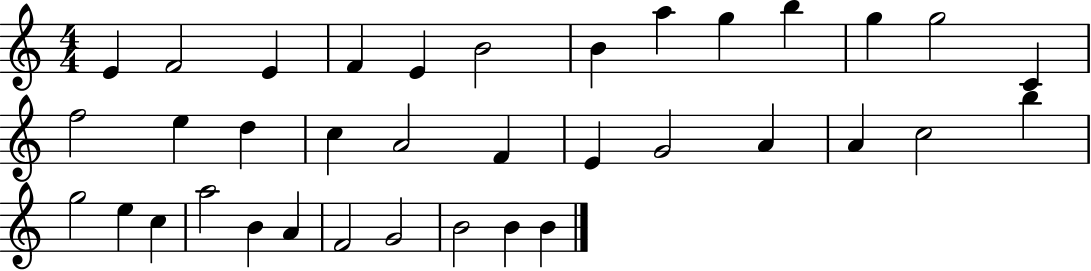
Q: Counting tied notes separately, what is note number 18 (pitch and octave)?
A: A4